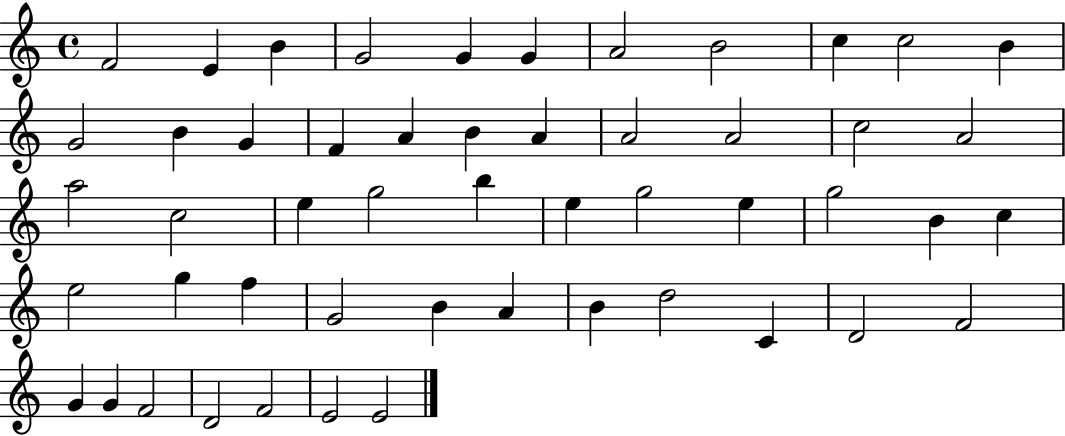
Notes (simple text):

F4/h E4/q B4/q G4/h G4/q G4/q A4/h B4/h C5/q C5/h B4/q G4/h B4/q G4/q F4/q A4/q B4/q A4/q A4/h A4/h C5/h A4/h A5/h C5/h E5/q G5/h B5/q E5/q G5/h E5/q G5/h B4/q C5/q E5/h G5/q F5/q G4/h B4/q A4/q B4/q D5/h C4/q D4/h F4/h G4/q G4/q F4/h D4/h F4/h E4/h E4/h